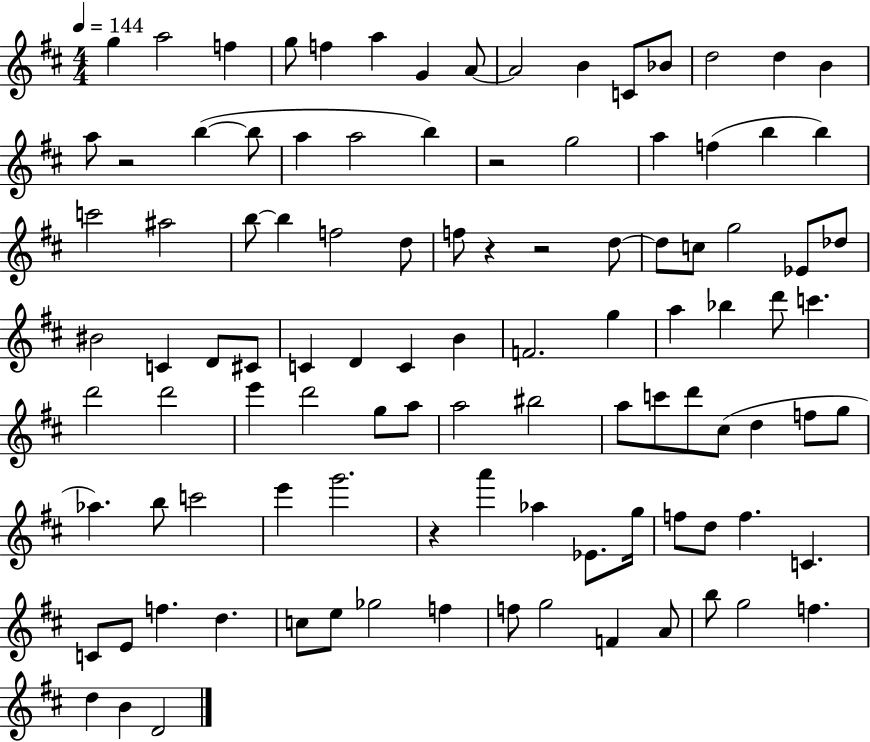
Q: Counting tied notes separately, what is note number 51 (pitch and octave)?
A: Bb5